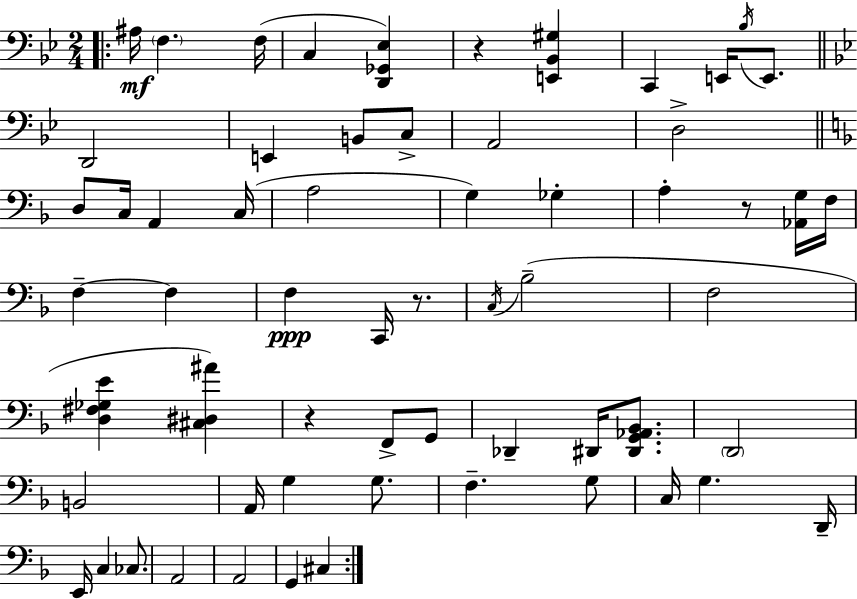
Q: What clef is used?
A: bass